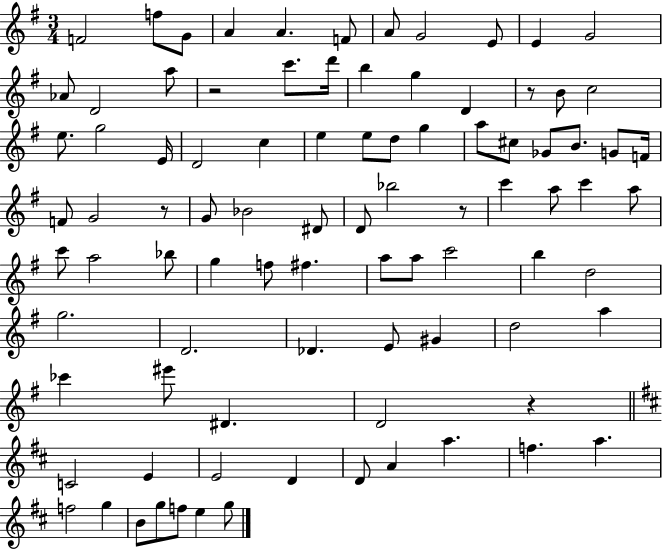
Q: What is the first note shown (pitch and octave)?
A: F4